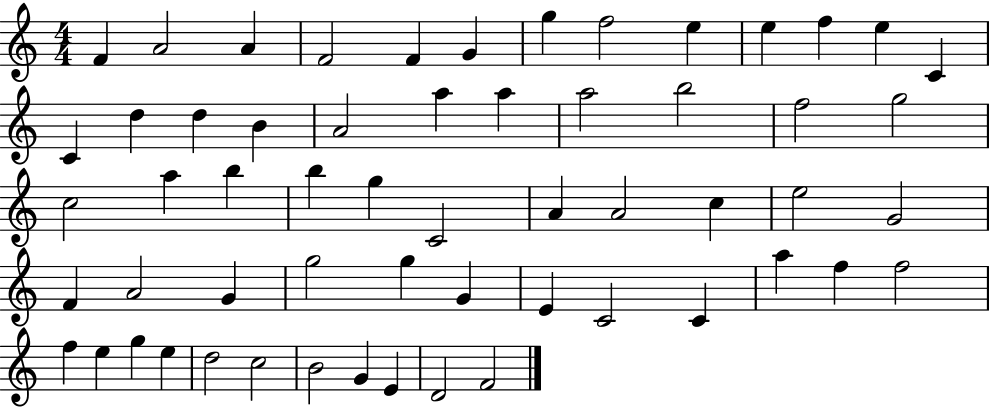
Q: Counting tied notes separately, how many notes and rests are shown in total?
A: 58